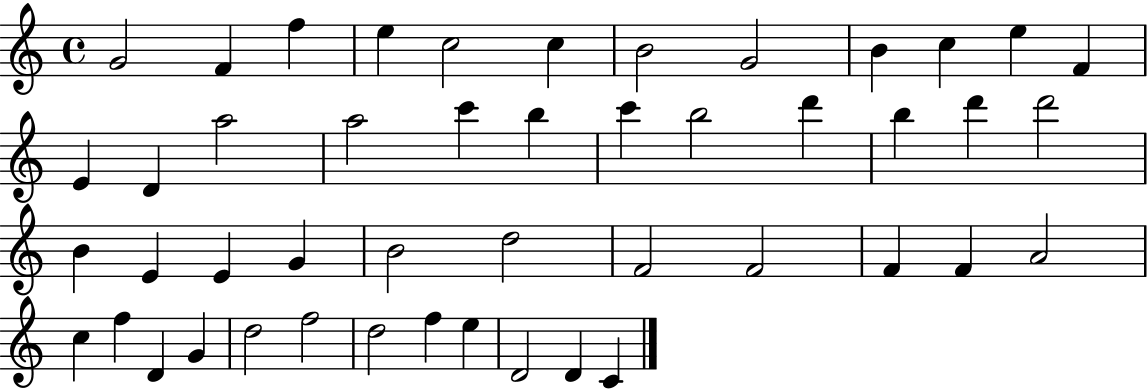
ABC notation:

X:1
T:
M:C
L:1/8
K:C
G4 F2 f2 | e2 c4 c2 | B4 G4 | B2 c2 e2 F2 |
E2 D2 a4 | a4 c'2 b2 | c'2 b4 d'2 | b2 d'2 d'4 |
B2 E2 E2 G2 | B4 d4 | F4 F4 | F2 F2 A4 |
c2 f2 D2 G2 | d4 f4 | d4 f2 e2 | D4 D2 C2 |]